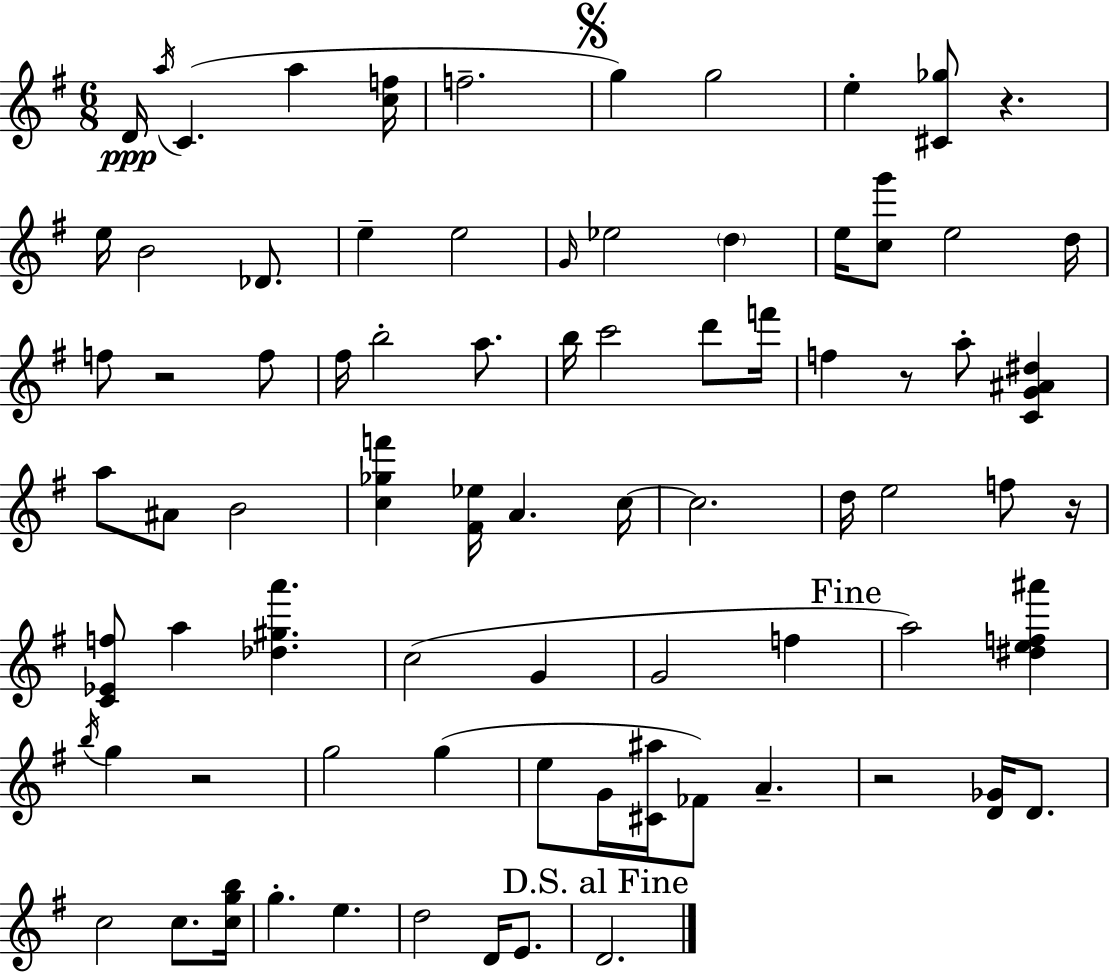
{
  \clef treble
  \numericTimeSignature
  \time 6/8
  \key g \major
  d'16\ppp \acciaccatura { a''16 } c'4.( a''4 <c'' f''>16 | f''2.-- | \mark \markup { \musicglyph "scripts.segno" } g''4) g''2 | e''4-. <cis' ges''>8 r4. | \break e''16 b'2 des'8. | e''4-- e''2 | \grace { g'16 } ees''2 \parenthesize d''4 | e''16 <c'' g'''>8 e''2 d''16 | \break f''8 r2 f''8 | fis''16 b''2-. a''8. | b''16 c'''2 d'''8 f'''16 | f''4 r8 a''8-. <c' g' ais' dis''>4 | \break a''8 ais'8 b'2 | <c'' ges'' f'''>4 <fis' ees''>16 a'4. c''16~ | c''2. | d''16 e''2 f''8 r16 | \break <c' ees' f''>8 a''4 <des'' gis'' a'''>4. | c''2( g'4 | g'2 f''4 | \once \override Score.RehearsalMark.break-visibility = #begin-of-line-invisible \once \override Score.RehearsalMark.self-alignment-X = #RIGHT \mark "Fine" a''2) <dis'' e'' f'' ais'''>4 | \break \acciaccatura { b''16 } g''4 r2 | g''2 g''4( | e''8 g'16 <cis' ais''>16 fes'8) a'4.-- | r2 <d' ges'>16 d'8. | \break c''2 c''8. <c'' g'' b''>16 | g''4.-. e''4. | d''2 d'16 e'8. | d'2. | \break \once \override Score.RehearsalMark.break-visibility = #begin-of-line-invisible \once \override Score.RehearsalMark.self-alignment-X = #RIGHT \mark "D.S. al Fine" \bar "|."
}